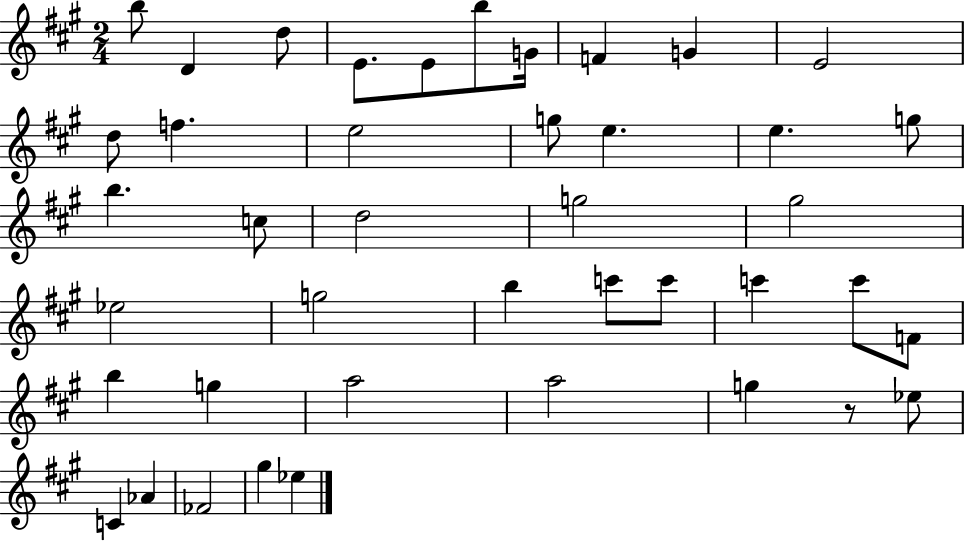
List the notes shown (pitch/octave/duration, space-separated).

B5/e D4/q D5/e E4/e. E4/e B5/e G4/s F4/q G4/q E4/h D5/e F5/q. E5/h G5/e E5/q. E5/q. G5/e B5/q. C5/e D5/h G5/h G#5/h Eb5/h G5/h B5/q C6/e C6/e C6/q C6/e F4/e B5/q G5/q A5/h A5/h G5/q R/e Eb5/e C4/q Ab4/q Fb4/h G#5/q Eb5/q